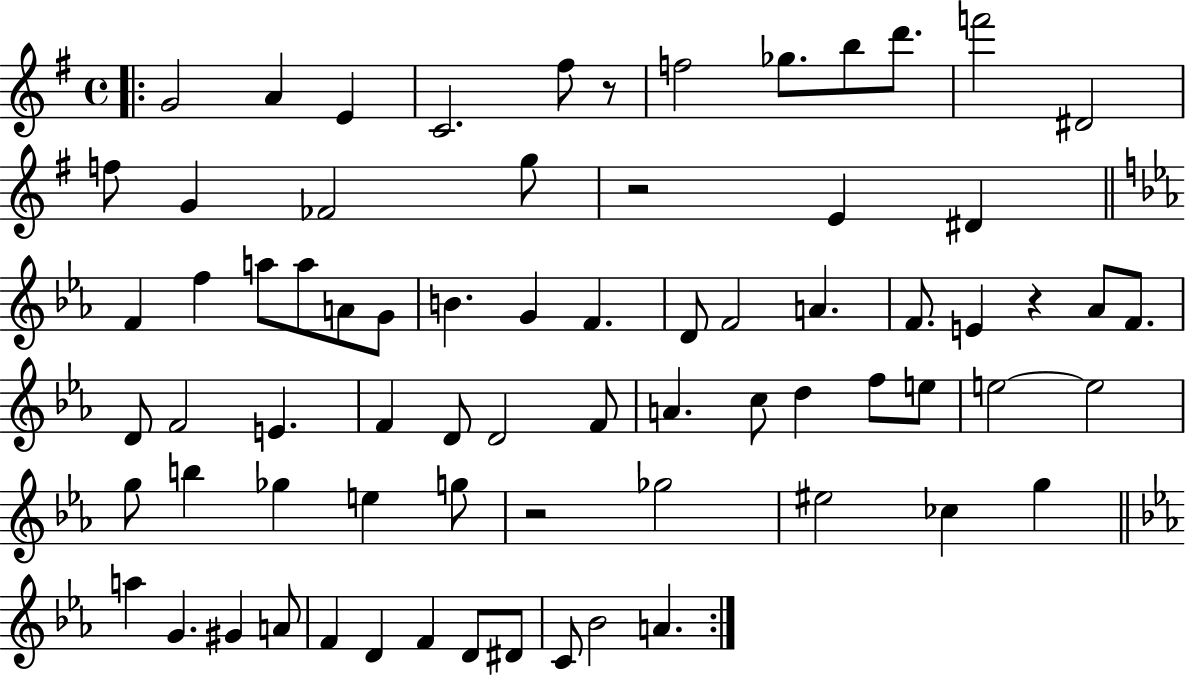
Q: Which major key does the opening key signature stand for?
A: G major